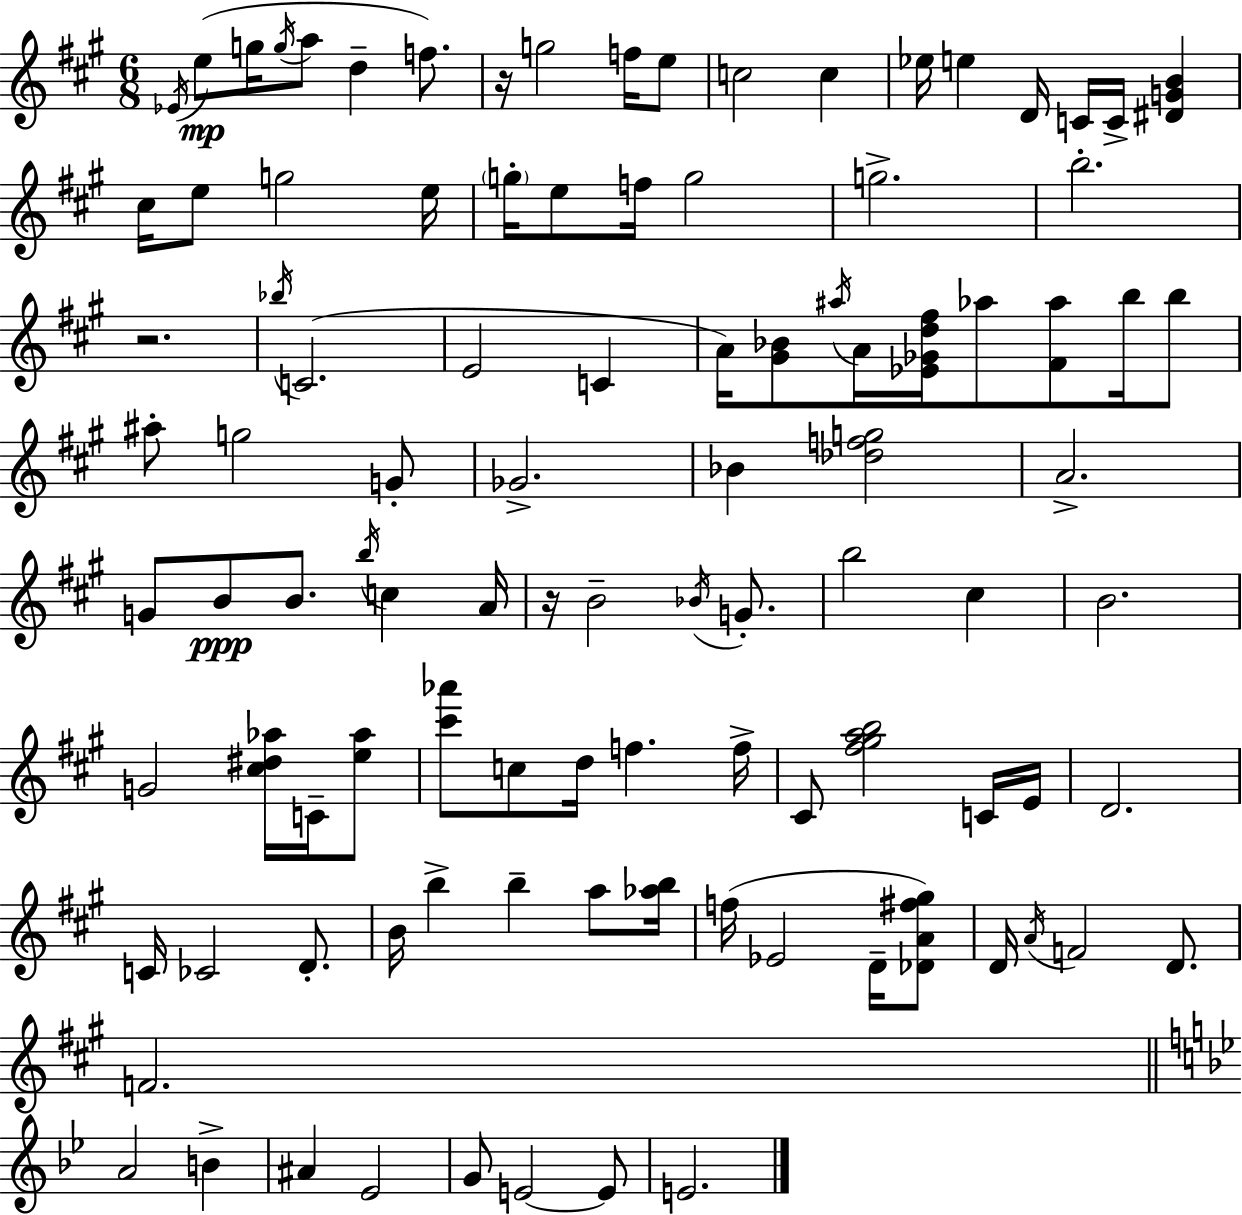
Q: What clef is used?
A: treble